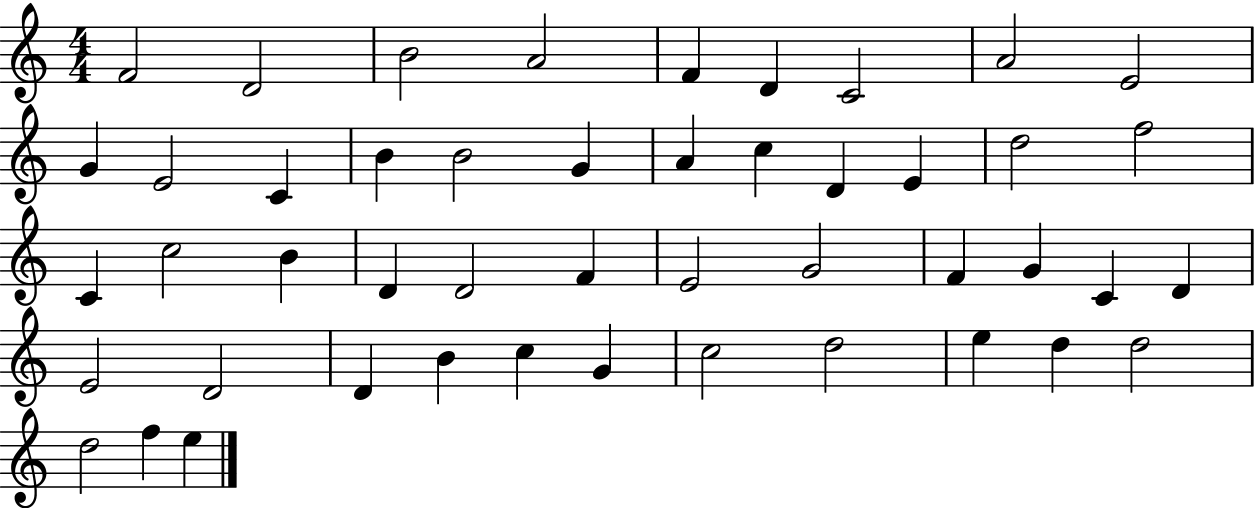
F4/h D4/h B4/h A4/h F4/q D4/q C4/h A4/h E4/h G4/q E4/h C4/q B4/q B4/h G4/q A4/q C5/q D4/q E4/q D5/h F5/h C4/q C5/h B4/q D4/q D4/h F4/q E4/h G4/h F4/q G4/q C4/q D4/q E4/h D4/h D4/q B4/q C5/q G4/q C5/h D5/h E5/q D5/q D5/h D5/h F5/q E5/q